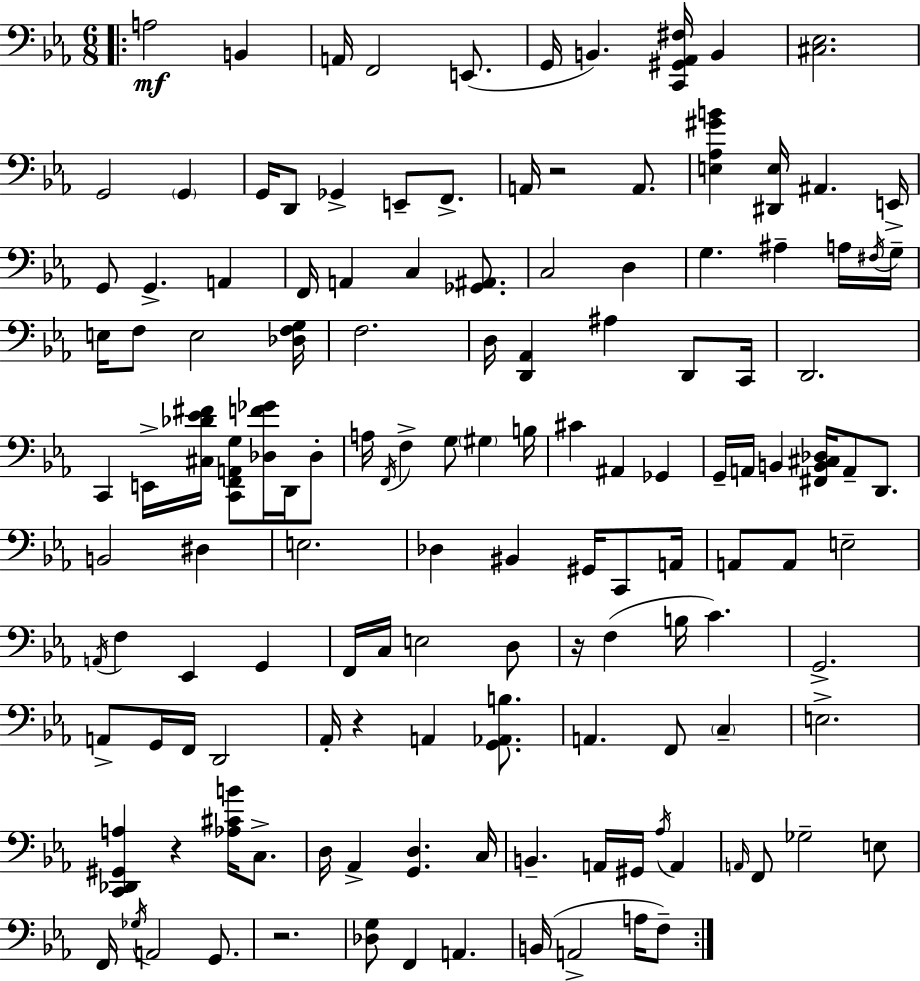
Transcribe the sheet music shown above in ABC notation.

X:1
T:
M:6/8
L:1/8
K:Eb clef=bass
|: !mf!=A,4 =B,,2 | =A,,/2 F,,4 (=E,,3/2 | G,,/2 =B,,3) [C,,^G,,A,,^F,]/2 =B,,2 | [^C,E,]6 |
G,,4 G,,2 | G,,/2 D,, !accent!_G,,2 !tenuto!=E,, !accent!F,,3/2 | =A,,/2 z4 =A,,3/2 | [=E,A,^G=B]2 [^D,,=E,]/2 ^A,,3 !accent!=E,,/2 |
G,, !accent!G,,3 =A,,2 | F,,/2 =A,,2 C,2 [_G,,^A,,]3/2 | C,4 D,2 | G,3 !tenuto!^A,2 =A,/2 {/^F,/2} !tenuto!G,/2 |
=E,/2 F, =E,4 [_D,F,G,]/2 | F,6 | D,/2 [D,,A,,]2 ^A,2 D,, C,,/2 | D,,6 |
C,,2 !accent!=E,,/2 [^C,_D_E^F]/2 [=C,,=F,,=A,,G,] [_D,=F_G]/2 =D,,/2 ._D, | =A,/2 {/F,,/2} !accent!F,2 G, ^G,2 =B,/2 | ^C2 ^A,,2 _G,,2 | !tenuto!G,,/2 =A,,/2 =B,,2 [^F,,=B,,^C,_D,]/2 !tenuto!=A,, =D,,3/2 |
=B,,4 ^D,2 | =E,6 | _D,2 ^B,,2 ^G,,/2 C,, =A,,/2 | =A,, =A,, !tenuto!=E,4 |
{/=A,,/2} F,2 E,,2 G,,2 | F,,/2 C,/2 =E,4 D, | z/2 (F,2 =B,/2 C3) | !accent!G,,6 |
!accent!=A,, G,,/2 F,,/2 D,,4 | .A,,/2 z2 =A,,2 [G,,_A,,=B,]3/2 | =A,,3 F,, !tenuto!C,2 | !accent!=E,6 |
[C,,_D,,^G,,=A,]2 z2 [_A,^C=B]/2 !accent!=C,3/2 | D,/2 !accent!A,,2 [G,,D,]3 C,/2 | !tenuto!=B,,3 =A,,/2 ^G,,/2 {/_A,/2} =A,,2 | {=A,,/2} F,, !tenuto!_G,4 =E, |
F,,/2 {/_G,/2} =A,,4 =G,,3/2 | z6 | [_D,G,] F,,2 =A,,3 | (=B,,/2 !accent!=A,,4 =A,/2 !tenuto!F,) :|